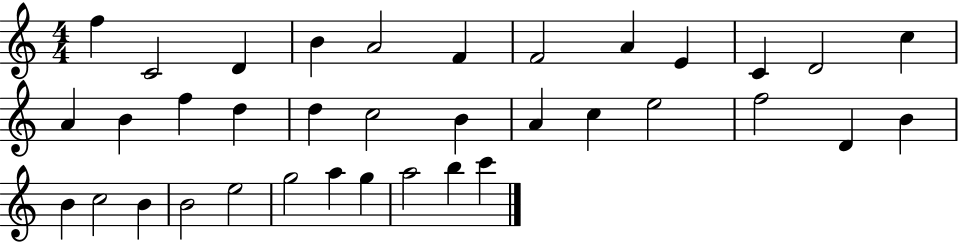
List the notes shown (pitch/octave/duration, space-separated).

F5/q C4/h D4/q B4/q A4/h F4/q F4/h A4/q E4/q C4/q D4/h C5/q A4/q B4/q F5/q D5/q D5/q C5/h B4/q A4/q C5/q E5/h F5/h D4/q B4/q B4/q C5/h B4/q B4/h E5/h G5/h A5/q G5/q A5/h B5/q C6/q